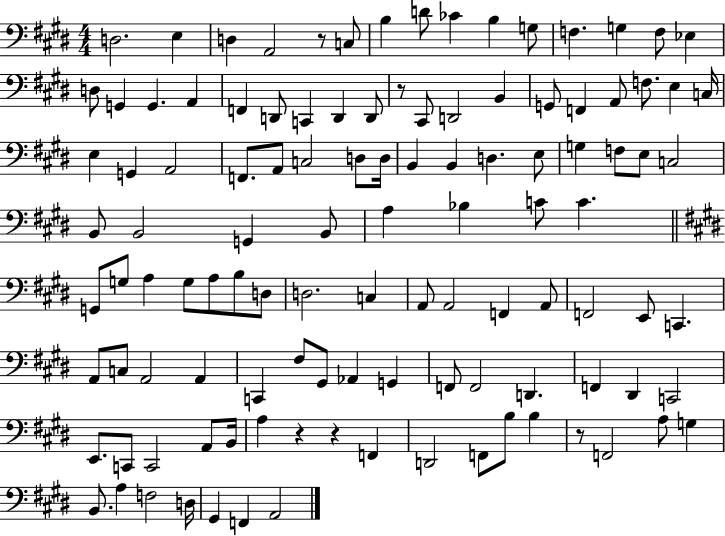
D3/h. E3/q D3/q A2/h R/e C3/e B3/q D4/e Cb4/q B3/q G3/e F3/q. G3/q F3/e Eb3/q D3/e G2/q G2/q. A2/q F2/q D2/e C2/q D2/q D2/e R/e C#2/e D2/h B2/q G2/e F2/q A2/e F3/e. E3/q C3/s E3/q G2/q A2/h F2/e. A2/e C3/h D3/e D3/s B2/q B2/q D3/q. E3/e G3/q F3/e E3/e C3/h B2/e B2/h G2/q B2/e A3/q Bb3/q C4/e C4/q. G2/e G3/e A3/q G3/e A3/e B3/e D3/e D3/h. C3/q A2/e A2/h F2/q A2/e F2/h E2/e C2/q. A2/e C3/e A2/h A2/q C2/q F#3/e G#2/e Ab2/q G2/q F2/e F2/h D2/q. F2/q D#2/q C2/h E2/e. C2/e C2/h A2/e B2/s A3/q R/q R/q F2/q D2/h F2/e B3/e B3/q R/e F2/h A3/e G3/q B2/e. A3/q F3/h D3/s G#2/q F2/q A2/h